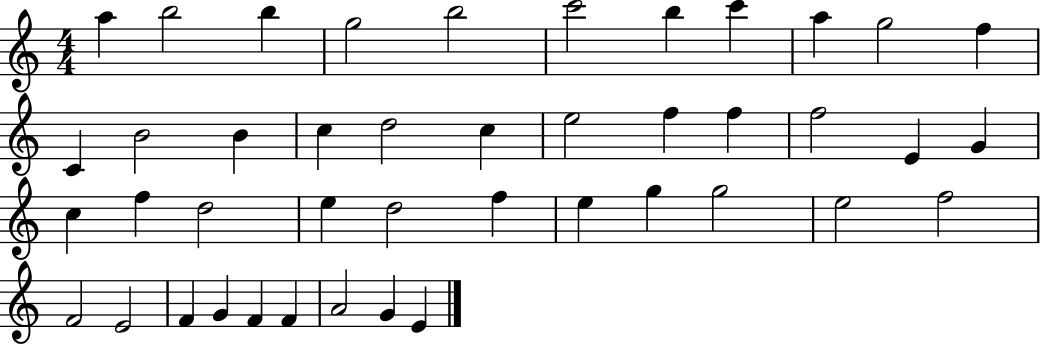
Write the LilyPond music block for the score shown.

{
  \clef treble
  \numericTimeSignature
  \time 4/4
  \key c \major
  a''4 b''2 b''4 | g''2 b''2 | c'''2 b''4 c'''4 | a''4 g''2 f''4 | \break c'4 b'2 b'4 | c''4 d''2 c''4 | e''2 f''4 f''4 | f''2 e'4 g'4 | \break c''4 f''4 d''2 | e''4 d''2 f''4 | e''4 g''4 g''2 | e''2 f''2 | \break f'2 e'2 | f'4 g'4 f'4 f'4 | a'2 g'4 e'4 | \bar "|."
}